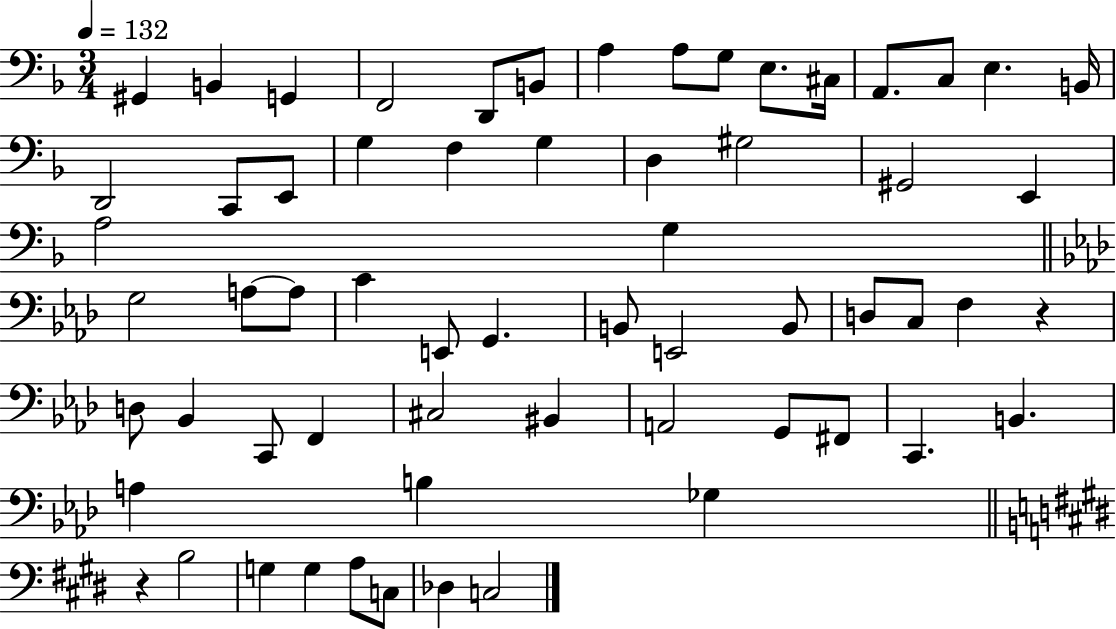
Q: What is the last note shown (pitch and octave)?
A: C3